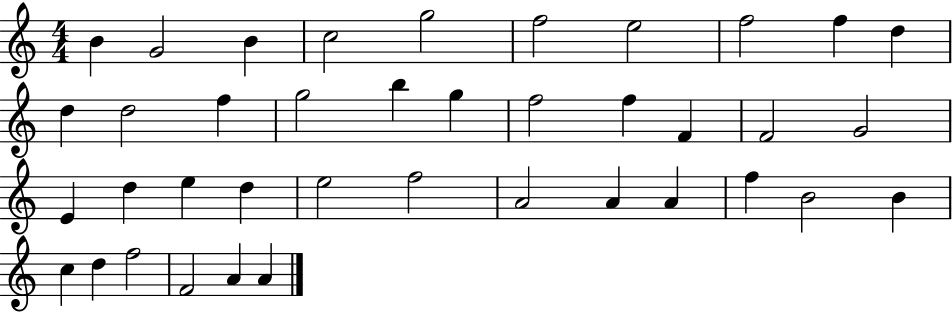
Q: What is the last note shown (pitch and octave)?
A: A4